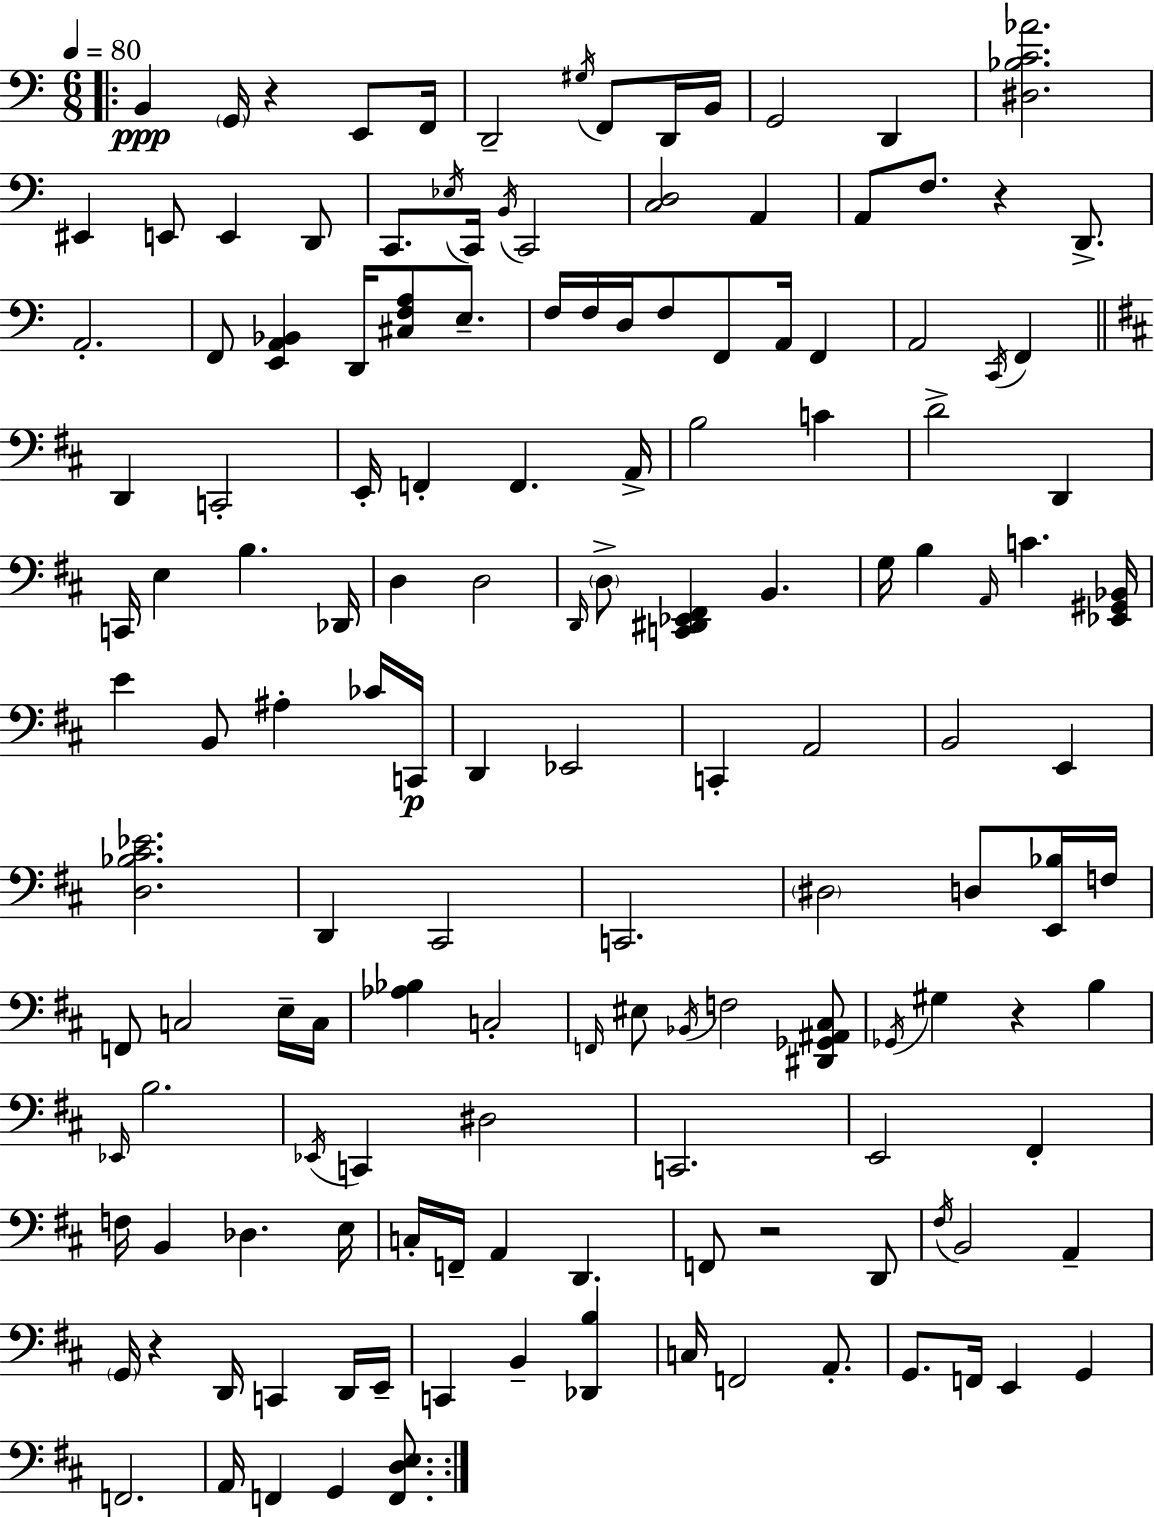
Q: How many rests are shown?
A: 5